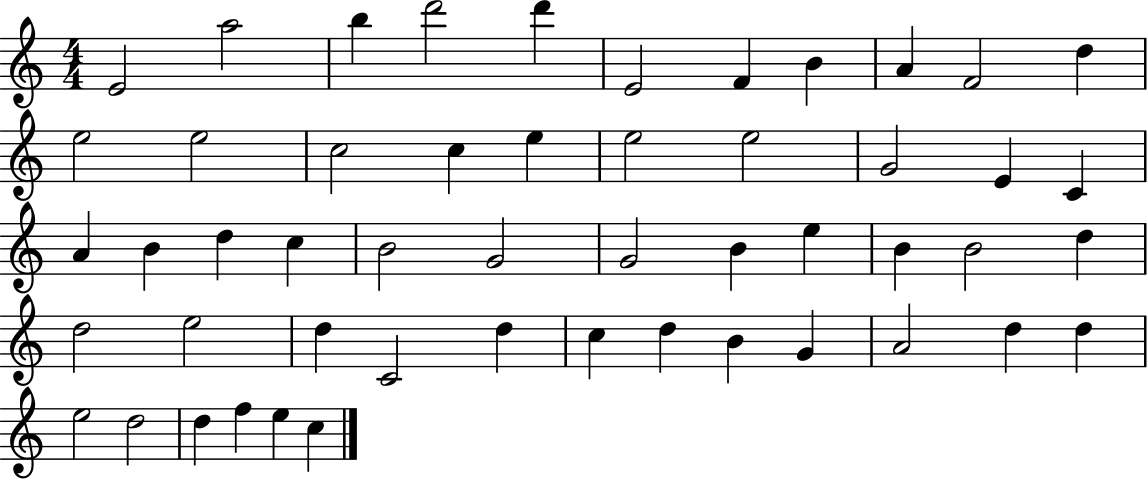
E4/h A5/h B5/q D6/h D6/q E4/h F4/q B4/q A4/q F4/h D5/q E5/h E5/h C5/h C5/q E5/q E5/h E5/h G4/h E4/q C4/q A4/q B4/q D5/q C5/q B4/h G4/h G4/h B4/q E5/q B4/q B4/h D5/q D5/h E5/h D5/q C4/h D5/q C5/q D5/q B4/q G4/q A4/h D5/q D5/q E5/h D5/h D5/q F5/q E5/q C5/q